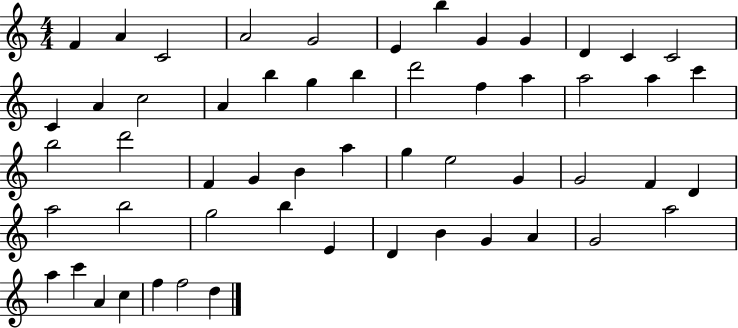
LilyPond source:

{
  \clef treble
  \numericTimeSignature
  \time 4/4
  \key c \major
  f'4 a'4 c'2 | a'2 g'2 | e'4 b''4 g'4 g'4 | d'4 c'4 c'2 | \break c'4 a'4 c''2 | a'4 b''4 g''4 b''4 | d'''2 f''4 a''4 | a''2 a''4 c'''4 | \break b''2 d'''2 | f'4 g'4 b'4 a''4 | g''4 e''2 g'4 | g'2 f'4 d'4 | \break a''2 b''2 | g''2 b''4 e'4 | d'4 b'4 g'4 a'4 | g'2 a''2 | \break a''4 c'''4 a'4 c''4 | f''4 f''2 d''4 | \bar "|."
}